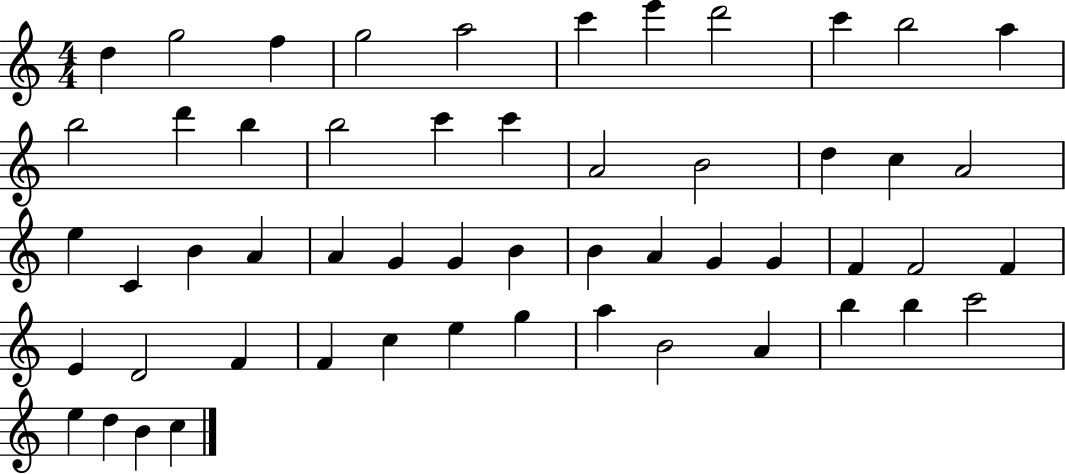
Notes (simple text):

D5/q G5/h F5/q G5/h A5/h C6/q E6/q D6/h C6/q B5/h A5/q B5/h D6/q B5/q B5/h C6/q C6/q A4/h B4/h D5/q C5/q A4/h E5/q C4/q B4/q A4/q A4/q G4/q G4/q B4/q B4/q A4/q G4/q G4/q F4/q F4/h F4/q E4/q D4/h F4/q F4/q C5/q E5/q G5/q A5/q B4/h A4/q B5/q B5/q C6/h E5/q D5/q B4/q C5/q